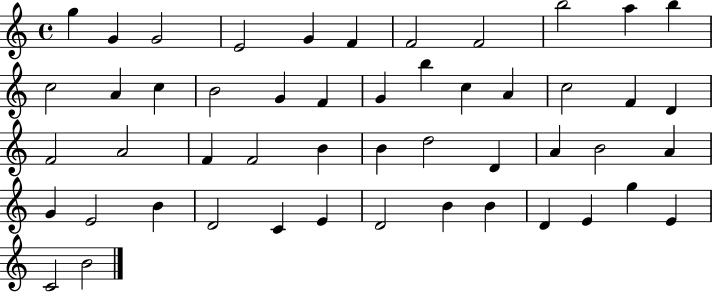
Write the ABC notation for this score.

X:1
T:
M:C
L:1/8
K:C
g2 G2 G4 | E4 G2 F2 | F4 F4 | b4 a2 b2 |
c4 A2 c2 | B4 G2 F2 | G2 b2 c2 A2 | c4 F2 D2 |
F4 A4 | F2 F4 B2 | B2 d4 D2 | A2 B4 A2 |
G2 E4 B2 | D4 C2 E2 | D4 B2 B2 | D2 E2 g2 E2 |
C4 B4 |]